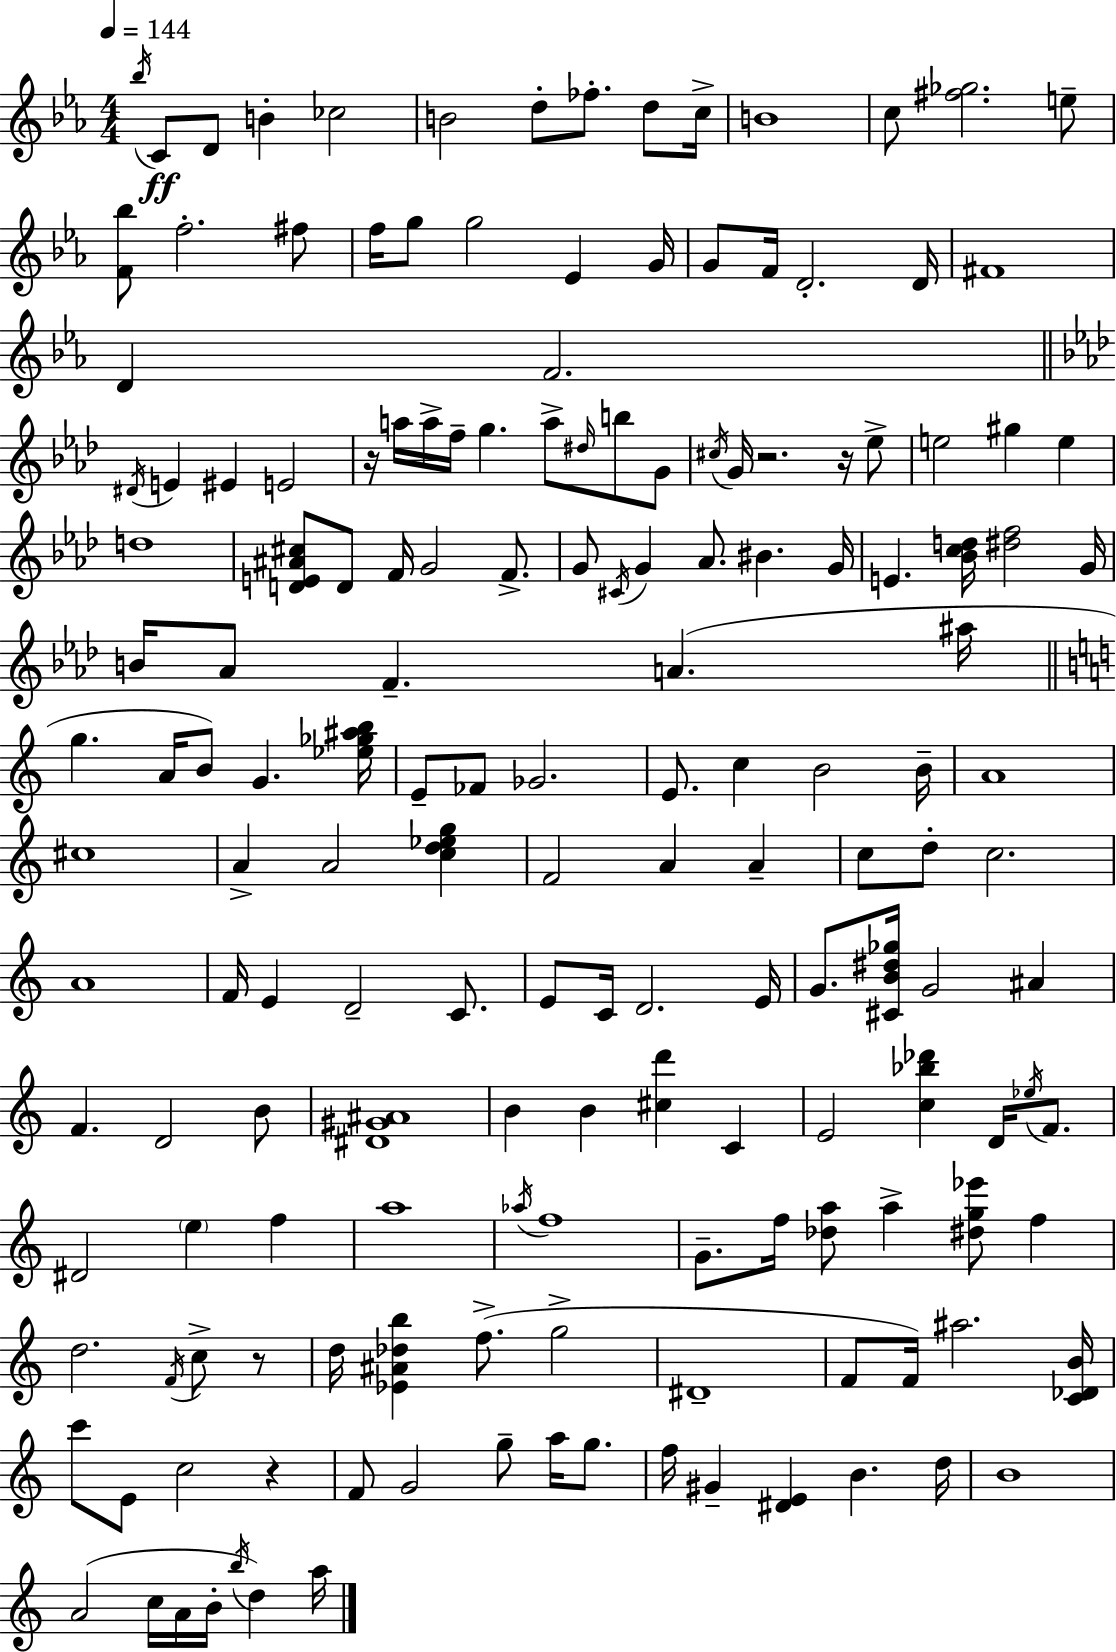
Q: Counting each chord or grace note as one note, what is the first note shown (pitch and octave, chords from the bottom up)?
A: Bb5